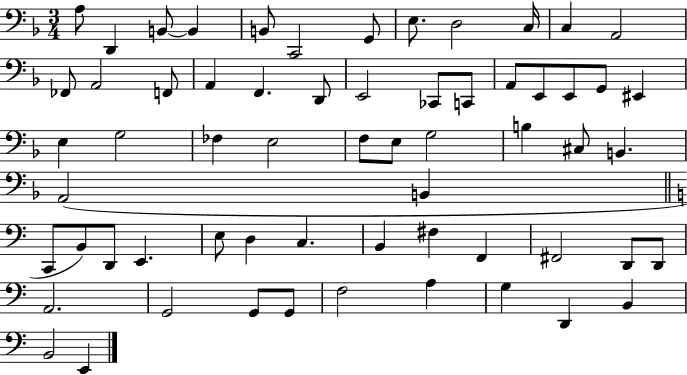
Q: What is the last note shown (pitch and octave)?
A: E2